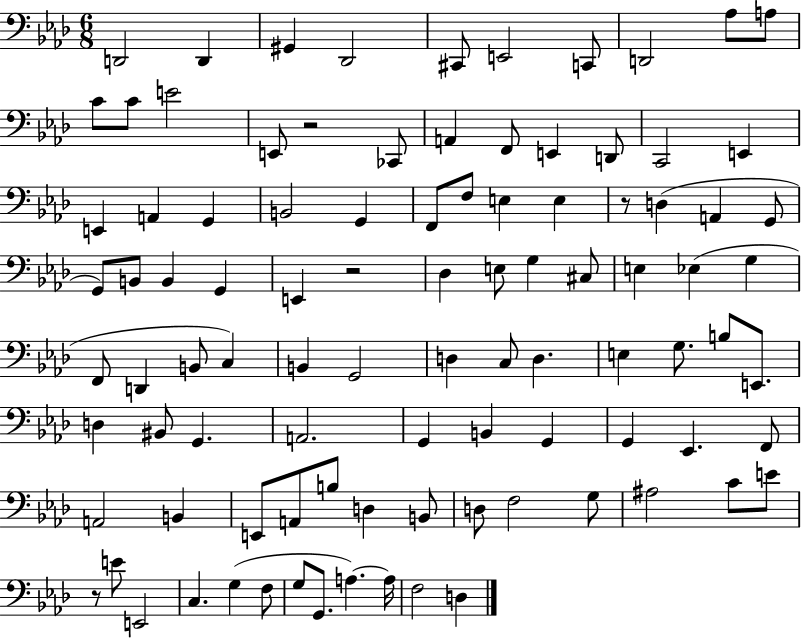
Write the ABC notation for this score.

X:1
T:
M:6/8
L:1/8
K:Ab clef=bass
=D,,4 =D,,2 | ^G,,2 D,,4 | ^C,, =E,,4 =C,, | =D,,4 A, =A, |
C C =E4 | =E,, z4 _C,, | =A,,2 F,, =E,,2 =D,, | C,,4 =E,,2 |
=E,,2 =A,,2 G,,2 | =B,,4 G,,2 | F,, F, =E,2 =E,2 | z (=D,2 =A,,2 G,, |
G,,) =B,, =B,,2 G,,2 | =E,,2 z4 | D,2 =E, G,2 ^C, | =E,2 (_E,2 G,2 |
F,, =D,,2 =B,, C,2) | =B,,2 G,,4 | =D,2 C, =D,3 | =E,2 G,3/2 =B, =E,,3/2 |
=D,2 ^B,, G,,3 | =A,,6 | G,,2 =B,,2 G,,2 | G,,2 E,,3 F,, |
=A,,4 =B,,2 | =E,, =A,, =B, =D,2 =B,, | =D, F,4 G, | ^A,4 C =E |
z =E =E,,4 | C,3 (G,2 F, | G, G,,3/2 =A,3-) =A,/2 | F,4 =D,2 |]